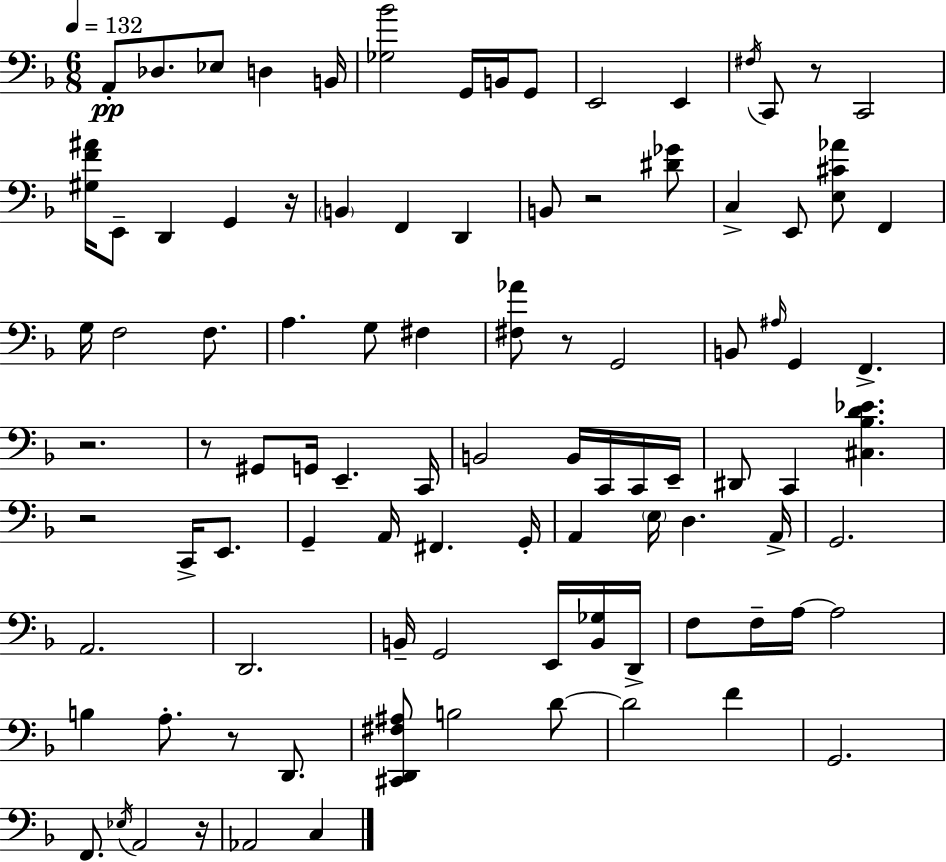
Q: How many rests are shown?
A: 9